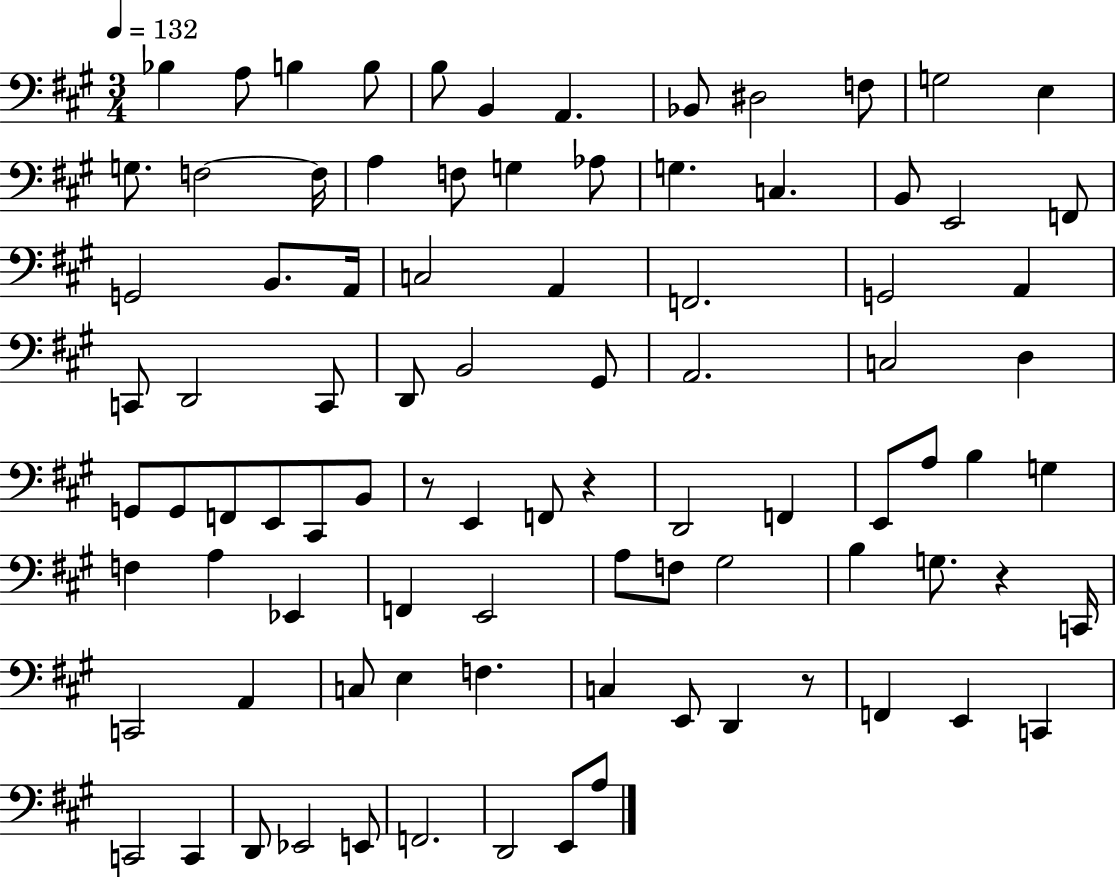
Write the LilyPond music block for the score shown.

{
  \clef bass
  \numericTimeSignature
  \time 3/4
  \key a \major
  \tempo 4 = 132
  bes4 a8 b4 b8 | b8 b,4 a,4. | bes,8 dis2 f8 | g2 e4 | \break g8. f2~ f16 | a4 f8 g4 aes8 | g4. c4. | b,8 e,2 f,8 | \break g,2 b,8. a,16 | c2 a,4 | f,2. | g,2 a,4 | \break c,8 d,2 c,8 | d,8 b,2 gis,8 | a,2. | c2 d4 | \break g,8 g,8 f,8 e,8 cis,8 b,8 | r8 e,4 f,8 r4 | d,2 f,4 | e,8 a8 b4 g4 | \break f4 a4 ees,4 | f,4 e,2 | a8 f8 gis2 | b4 g8. r4 c,16 | \break c,2 a,4 | c8 e4 f4. | c4 e,8 d,4 r8 | f,4 e,4 c,4 | \break c,2 c,4 | d,8 ees,2 e,8 | f,2. | d,2 e,8 a8 | \break \bar "|."
}